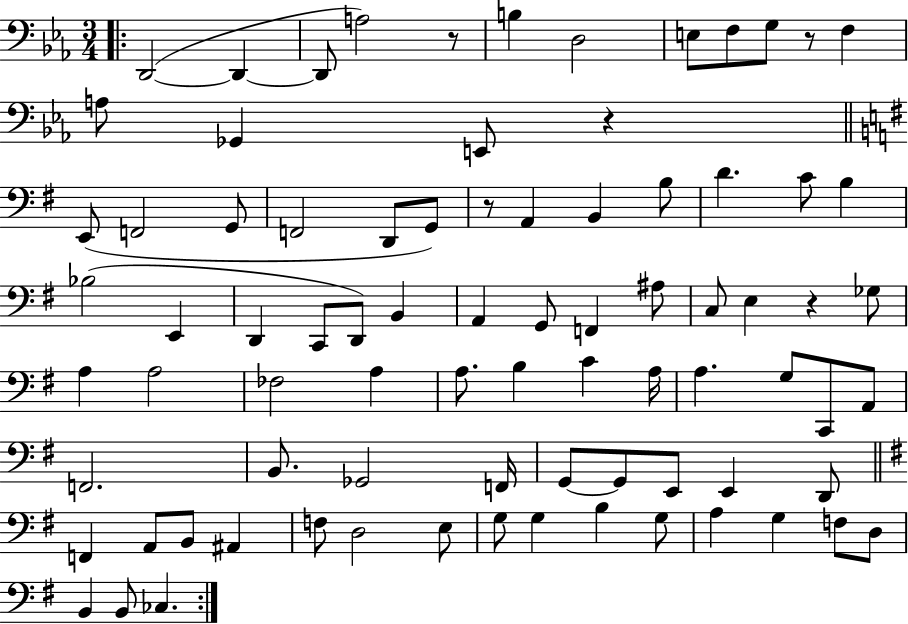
{
  \clef bass
  \numericTimeSignature
  \time 3/4
  \key ees \major
  \repeat volta 2 { \bar ".|:" d,2~( d,4~ | d,8 a2) r8 | b4 d2 | e8 f8 g8 r8 f4 | \break a8 ges,4 e,8 r4 | \bar "||" \break \key e \minor e,8( f,2 g,8 | f,2 d,8 g,8) | r8 a,4 b,4 b8 | d'4. c'8 b4 | \break bes2( e,4 | d,4 c,8 d,8) b,4 | a,4 g,8 f,4 ais8 | c8 e4 r4 ges8 | \break a4 a2 | fes2 a4 | a8. b4 c'4 a16 | a4. g8 c,8 a,8 | \break f,2. | b,8. ges,2 f,16 | g,8~ g,8 e,8 e,4 d,8 | \bar "||" \break \key g \major f,4 a,8 b,8 ais,4 | f8 d2 e8 | g8 g4 b4 g8 | a4 g4 f8 d8 | \break b,4 b,8 ces4. | }
}